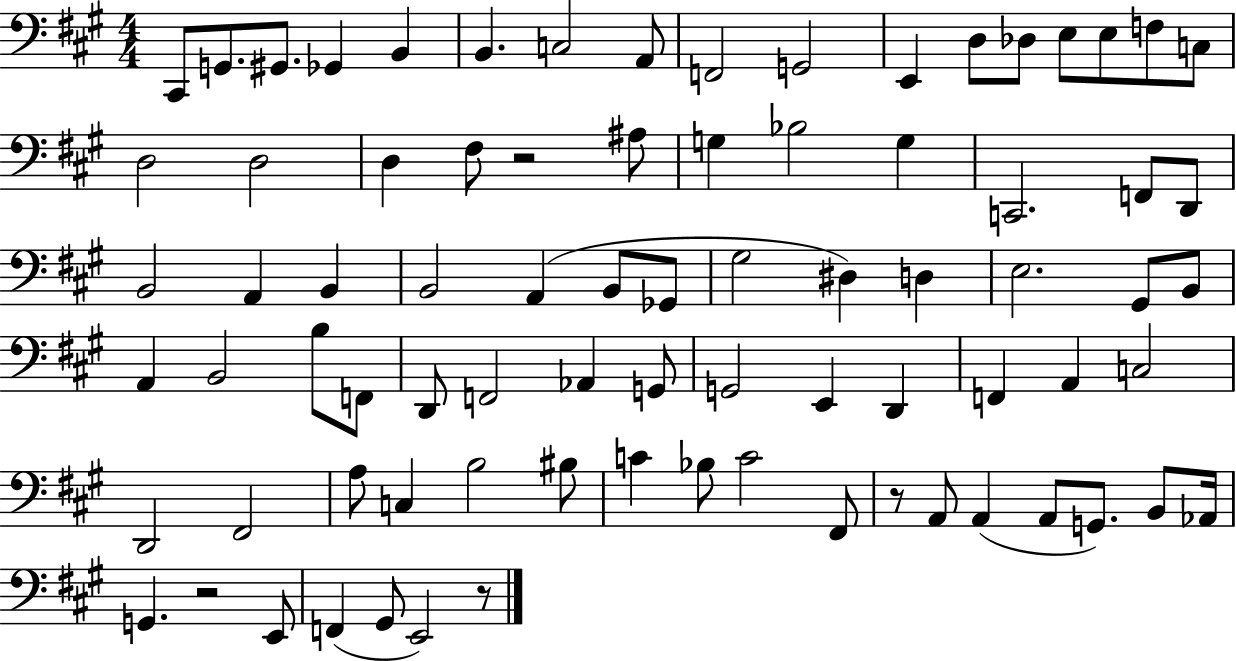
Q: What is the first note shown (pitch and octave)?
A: C#2